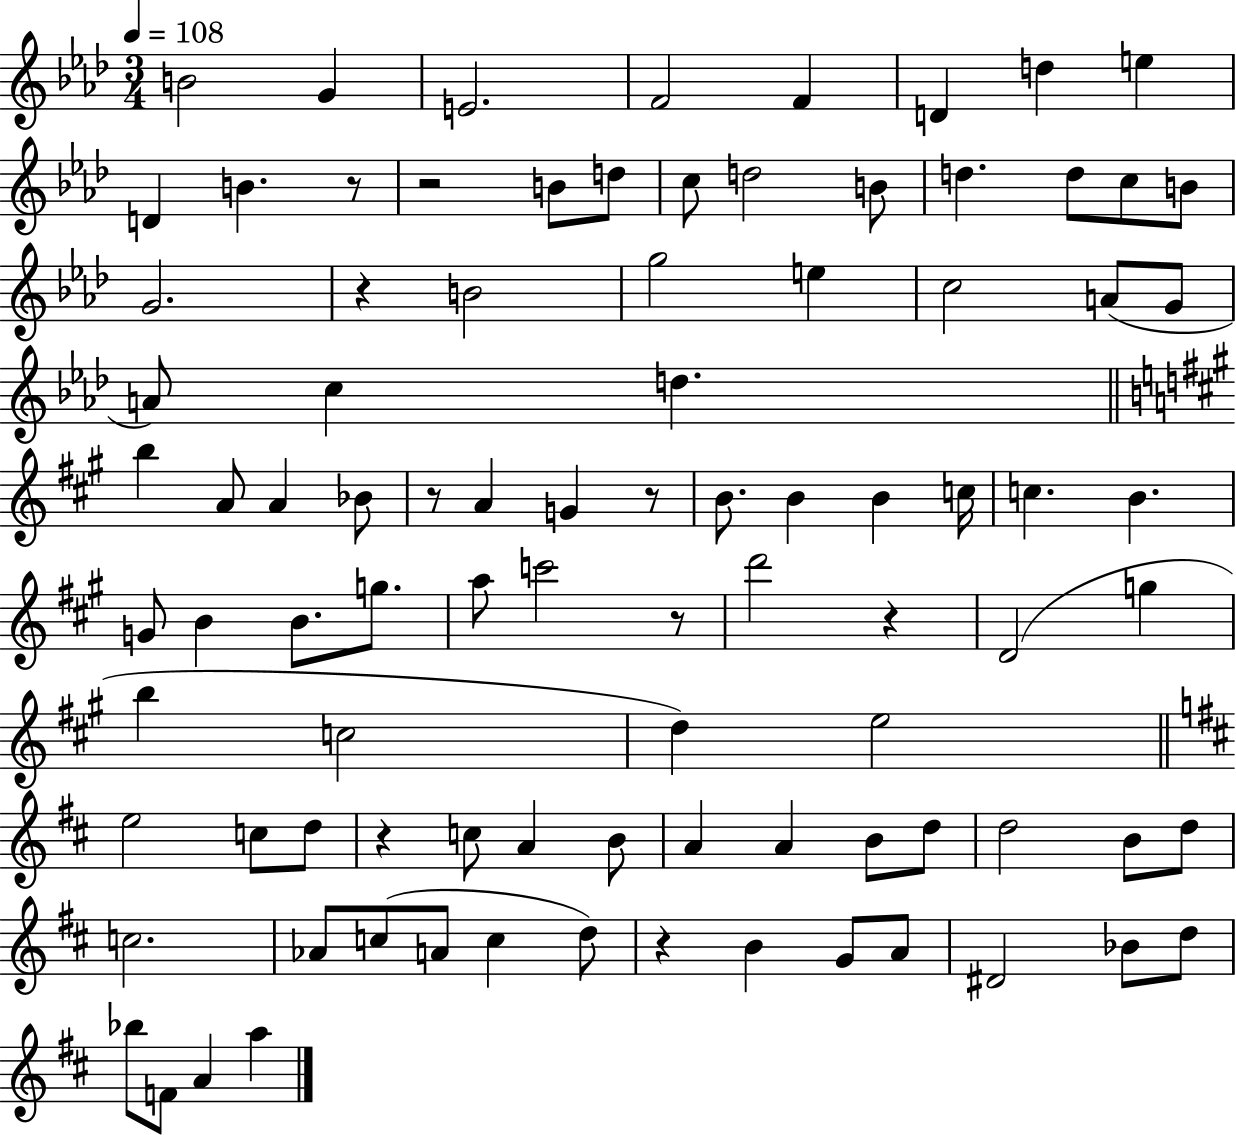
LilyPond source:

{
  \clef treble
  \numericTimeSignature
  \time 3/4
  \key aes \major
  \tempo 4 = 108
  b'2 g'4 | e'2. | f'2 f'4 | d'4 d''4 e''4 | \break d'4 b'4. r8 | r2 b'8 d''8 | c''8 d''2 b'8 | d''4. d''8 c''8 b'8 | \break g'2. | r4 b'2 | g''2 e''4 | c''2 a'8( g'8 | \break a'8) c''4 d''4. | \bar "||" \break \key a \major b''4 a'8 a'4 bes'8 | r8 a'4 g'4 r8 | b'8. b'4 b'4 c''16 | c''4. b'4. | \break g'8 b'4 b'8. g''8. | a''8 c'''2 r8 | d'''2 r4 | d'2( g''4 | \break b''4 c''2 | d''4) e''2 | \bar "||" \break \key d \major e''2 c''8 d''8 | r4 c''8 a'4 b'8 | a'4 a'4 b'8 d''8 | d''2 b'8 d''8 | \break c''2. | aes'8 c''8( a'8 c''4 d''8) | r4 b'4 g'8 a'8 | dis'2 bes'8 d''8 | \break bes''8 f'8 a'4 a''4 | \bar "|."
}